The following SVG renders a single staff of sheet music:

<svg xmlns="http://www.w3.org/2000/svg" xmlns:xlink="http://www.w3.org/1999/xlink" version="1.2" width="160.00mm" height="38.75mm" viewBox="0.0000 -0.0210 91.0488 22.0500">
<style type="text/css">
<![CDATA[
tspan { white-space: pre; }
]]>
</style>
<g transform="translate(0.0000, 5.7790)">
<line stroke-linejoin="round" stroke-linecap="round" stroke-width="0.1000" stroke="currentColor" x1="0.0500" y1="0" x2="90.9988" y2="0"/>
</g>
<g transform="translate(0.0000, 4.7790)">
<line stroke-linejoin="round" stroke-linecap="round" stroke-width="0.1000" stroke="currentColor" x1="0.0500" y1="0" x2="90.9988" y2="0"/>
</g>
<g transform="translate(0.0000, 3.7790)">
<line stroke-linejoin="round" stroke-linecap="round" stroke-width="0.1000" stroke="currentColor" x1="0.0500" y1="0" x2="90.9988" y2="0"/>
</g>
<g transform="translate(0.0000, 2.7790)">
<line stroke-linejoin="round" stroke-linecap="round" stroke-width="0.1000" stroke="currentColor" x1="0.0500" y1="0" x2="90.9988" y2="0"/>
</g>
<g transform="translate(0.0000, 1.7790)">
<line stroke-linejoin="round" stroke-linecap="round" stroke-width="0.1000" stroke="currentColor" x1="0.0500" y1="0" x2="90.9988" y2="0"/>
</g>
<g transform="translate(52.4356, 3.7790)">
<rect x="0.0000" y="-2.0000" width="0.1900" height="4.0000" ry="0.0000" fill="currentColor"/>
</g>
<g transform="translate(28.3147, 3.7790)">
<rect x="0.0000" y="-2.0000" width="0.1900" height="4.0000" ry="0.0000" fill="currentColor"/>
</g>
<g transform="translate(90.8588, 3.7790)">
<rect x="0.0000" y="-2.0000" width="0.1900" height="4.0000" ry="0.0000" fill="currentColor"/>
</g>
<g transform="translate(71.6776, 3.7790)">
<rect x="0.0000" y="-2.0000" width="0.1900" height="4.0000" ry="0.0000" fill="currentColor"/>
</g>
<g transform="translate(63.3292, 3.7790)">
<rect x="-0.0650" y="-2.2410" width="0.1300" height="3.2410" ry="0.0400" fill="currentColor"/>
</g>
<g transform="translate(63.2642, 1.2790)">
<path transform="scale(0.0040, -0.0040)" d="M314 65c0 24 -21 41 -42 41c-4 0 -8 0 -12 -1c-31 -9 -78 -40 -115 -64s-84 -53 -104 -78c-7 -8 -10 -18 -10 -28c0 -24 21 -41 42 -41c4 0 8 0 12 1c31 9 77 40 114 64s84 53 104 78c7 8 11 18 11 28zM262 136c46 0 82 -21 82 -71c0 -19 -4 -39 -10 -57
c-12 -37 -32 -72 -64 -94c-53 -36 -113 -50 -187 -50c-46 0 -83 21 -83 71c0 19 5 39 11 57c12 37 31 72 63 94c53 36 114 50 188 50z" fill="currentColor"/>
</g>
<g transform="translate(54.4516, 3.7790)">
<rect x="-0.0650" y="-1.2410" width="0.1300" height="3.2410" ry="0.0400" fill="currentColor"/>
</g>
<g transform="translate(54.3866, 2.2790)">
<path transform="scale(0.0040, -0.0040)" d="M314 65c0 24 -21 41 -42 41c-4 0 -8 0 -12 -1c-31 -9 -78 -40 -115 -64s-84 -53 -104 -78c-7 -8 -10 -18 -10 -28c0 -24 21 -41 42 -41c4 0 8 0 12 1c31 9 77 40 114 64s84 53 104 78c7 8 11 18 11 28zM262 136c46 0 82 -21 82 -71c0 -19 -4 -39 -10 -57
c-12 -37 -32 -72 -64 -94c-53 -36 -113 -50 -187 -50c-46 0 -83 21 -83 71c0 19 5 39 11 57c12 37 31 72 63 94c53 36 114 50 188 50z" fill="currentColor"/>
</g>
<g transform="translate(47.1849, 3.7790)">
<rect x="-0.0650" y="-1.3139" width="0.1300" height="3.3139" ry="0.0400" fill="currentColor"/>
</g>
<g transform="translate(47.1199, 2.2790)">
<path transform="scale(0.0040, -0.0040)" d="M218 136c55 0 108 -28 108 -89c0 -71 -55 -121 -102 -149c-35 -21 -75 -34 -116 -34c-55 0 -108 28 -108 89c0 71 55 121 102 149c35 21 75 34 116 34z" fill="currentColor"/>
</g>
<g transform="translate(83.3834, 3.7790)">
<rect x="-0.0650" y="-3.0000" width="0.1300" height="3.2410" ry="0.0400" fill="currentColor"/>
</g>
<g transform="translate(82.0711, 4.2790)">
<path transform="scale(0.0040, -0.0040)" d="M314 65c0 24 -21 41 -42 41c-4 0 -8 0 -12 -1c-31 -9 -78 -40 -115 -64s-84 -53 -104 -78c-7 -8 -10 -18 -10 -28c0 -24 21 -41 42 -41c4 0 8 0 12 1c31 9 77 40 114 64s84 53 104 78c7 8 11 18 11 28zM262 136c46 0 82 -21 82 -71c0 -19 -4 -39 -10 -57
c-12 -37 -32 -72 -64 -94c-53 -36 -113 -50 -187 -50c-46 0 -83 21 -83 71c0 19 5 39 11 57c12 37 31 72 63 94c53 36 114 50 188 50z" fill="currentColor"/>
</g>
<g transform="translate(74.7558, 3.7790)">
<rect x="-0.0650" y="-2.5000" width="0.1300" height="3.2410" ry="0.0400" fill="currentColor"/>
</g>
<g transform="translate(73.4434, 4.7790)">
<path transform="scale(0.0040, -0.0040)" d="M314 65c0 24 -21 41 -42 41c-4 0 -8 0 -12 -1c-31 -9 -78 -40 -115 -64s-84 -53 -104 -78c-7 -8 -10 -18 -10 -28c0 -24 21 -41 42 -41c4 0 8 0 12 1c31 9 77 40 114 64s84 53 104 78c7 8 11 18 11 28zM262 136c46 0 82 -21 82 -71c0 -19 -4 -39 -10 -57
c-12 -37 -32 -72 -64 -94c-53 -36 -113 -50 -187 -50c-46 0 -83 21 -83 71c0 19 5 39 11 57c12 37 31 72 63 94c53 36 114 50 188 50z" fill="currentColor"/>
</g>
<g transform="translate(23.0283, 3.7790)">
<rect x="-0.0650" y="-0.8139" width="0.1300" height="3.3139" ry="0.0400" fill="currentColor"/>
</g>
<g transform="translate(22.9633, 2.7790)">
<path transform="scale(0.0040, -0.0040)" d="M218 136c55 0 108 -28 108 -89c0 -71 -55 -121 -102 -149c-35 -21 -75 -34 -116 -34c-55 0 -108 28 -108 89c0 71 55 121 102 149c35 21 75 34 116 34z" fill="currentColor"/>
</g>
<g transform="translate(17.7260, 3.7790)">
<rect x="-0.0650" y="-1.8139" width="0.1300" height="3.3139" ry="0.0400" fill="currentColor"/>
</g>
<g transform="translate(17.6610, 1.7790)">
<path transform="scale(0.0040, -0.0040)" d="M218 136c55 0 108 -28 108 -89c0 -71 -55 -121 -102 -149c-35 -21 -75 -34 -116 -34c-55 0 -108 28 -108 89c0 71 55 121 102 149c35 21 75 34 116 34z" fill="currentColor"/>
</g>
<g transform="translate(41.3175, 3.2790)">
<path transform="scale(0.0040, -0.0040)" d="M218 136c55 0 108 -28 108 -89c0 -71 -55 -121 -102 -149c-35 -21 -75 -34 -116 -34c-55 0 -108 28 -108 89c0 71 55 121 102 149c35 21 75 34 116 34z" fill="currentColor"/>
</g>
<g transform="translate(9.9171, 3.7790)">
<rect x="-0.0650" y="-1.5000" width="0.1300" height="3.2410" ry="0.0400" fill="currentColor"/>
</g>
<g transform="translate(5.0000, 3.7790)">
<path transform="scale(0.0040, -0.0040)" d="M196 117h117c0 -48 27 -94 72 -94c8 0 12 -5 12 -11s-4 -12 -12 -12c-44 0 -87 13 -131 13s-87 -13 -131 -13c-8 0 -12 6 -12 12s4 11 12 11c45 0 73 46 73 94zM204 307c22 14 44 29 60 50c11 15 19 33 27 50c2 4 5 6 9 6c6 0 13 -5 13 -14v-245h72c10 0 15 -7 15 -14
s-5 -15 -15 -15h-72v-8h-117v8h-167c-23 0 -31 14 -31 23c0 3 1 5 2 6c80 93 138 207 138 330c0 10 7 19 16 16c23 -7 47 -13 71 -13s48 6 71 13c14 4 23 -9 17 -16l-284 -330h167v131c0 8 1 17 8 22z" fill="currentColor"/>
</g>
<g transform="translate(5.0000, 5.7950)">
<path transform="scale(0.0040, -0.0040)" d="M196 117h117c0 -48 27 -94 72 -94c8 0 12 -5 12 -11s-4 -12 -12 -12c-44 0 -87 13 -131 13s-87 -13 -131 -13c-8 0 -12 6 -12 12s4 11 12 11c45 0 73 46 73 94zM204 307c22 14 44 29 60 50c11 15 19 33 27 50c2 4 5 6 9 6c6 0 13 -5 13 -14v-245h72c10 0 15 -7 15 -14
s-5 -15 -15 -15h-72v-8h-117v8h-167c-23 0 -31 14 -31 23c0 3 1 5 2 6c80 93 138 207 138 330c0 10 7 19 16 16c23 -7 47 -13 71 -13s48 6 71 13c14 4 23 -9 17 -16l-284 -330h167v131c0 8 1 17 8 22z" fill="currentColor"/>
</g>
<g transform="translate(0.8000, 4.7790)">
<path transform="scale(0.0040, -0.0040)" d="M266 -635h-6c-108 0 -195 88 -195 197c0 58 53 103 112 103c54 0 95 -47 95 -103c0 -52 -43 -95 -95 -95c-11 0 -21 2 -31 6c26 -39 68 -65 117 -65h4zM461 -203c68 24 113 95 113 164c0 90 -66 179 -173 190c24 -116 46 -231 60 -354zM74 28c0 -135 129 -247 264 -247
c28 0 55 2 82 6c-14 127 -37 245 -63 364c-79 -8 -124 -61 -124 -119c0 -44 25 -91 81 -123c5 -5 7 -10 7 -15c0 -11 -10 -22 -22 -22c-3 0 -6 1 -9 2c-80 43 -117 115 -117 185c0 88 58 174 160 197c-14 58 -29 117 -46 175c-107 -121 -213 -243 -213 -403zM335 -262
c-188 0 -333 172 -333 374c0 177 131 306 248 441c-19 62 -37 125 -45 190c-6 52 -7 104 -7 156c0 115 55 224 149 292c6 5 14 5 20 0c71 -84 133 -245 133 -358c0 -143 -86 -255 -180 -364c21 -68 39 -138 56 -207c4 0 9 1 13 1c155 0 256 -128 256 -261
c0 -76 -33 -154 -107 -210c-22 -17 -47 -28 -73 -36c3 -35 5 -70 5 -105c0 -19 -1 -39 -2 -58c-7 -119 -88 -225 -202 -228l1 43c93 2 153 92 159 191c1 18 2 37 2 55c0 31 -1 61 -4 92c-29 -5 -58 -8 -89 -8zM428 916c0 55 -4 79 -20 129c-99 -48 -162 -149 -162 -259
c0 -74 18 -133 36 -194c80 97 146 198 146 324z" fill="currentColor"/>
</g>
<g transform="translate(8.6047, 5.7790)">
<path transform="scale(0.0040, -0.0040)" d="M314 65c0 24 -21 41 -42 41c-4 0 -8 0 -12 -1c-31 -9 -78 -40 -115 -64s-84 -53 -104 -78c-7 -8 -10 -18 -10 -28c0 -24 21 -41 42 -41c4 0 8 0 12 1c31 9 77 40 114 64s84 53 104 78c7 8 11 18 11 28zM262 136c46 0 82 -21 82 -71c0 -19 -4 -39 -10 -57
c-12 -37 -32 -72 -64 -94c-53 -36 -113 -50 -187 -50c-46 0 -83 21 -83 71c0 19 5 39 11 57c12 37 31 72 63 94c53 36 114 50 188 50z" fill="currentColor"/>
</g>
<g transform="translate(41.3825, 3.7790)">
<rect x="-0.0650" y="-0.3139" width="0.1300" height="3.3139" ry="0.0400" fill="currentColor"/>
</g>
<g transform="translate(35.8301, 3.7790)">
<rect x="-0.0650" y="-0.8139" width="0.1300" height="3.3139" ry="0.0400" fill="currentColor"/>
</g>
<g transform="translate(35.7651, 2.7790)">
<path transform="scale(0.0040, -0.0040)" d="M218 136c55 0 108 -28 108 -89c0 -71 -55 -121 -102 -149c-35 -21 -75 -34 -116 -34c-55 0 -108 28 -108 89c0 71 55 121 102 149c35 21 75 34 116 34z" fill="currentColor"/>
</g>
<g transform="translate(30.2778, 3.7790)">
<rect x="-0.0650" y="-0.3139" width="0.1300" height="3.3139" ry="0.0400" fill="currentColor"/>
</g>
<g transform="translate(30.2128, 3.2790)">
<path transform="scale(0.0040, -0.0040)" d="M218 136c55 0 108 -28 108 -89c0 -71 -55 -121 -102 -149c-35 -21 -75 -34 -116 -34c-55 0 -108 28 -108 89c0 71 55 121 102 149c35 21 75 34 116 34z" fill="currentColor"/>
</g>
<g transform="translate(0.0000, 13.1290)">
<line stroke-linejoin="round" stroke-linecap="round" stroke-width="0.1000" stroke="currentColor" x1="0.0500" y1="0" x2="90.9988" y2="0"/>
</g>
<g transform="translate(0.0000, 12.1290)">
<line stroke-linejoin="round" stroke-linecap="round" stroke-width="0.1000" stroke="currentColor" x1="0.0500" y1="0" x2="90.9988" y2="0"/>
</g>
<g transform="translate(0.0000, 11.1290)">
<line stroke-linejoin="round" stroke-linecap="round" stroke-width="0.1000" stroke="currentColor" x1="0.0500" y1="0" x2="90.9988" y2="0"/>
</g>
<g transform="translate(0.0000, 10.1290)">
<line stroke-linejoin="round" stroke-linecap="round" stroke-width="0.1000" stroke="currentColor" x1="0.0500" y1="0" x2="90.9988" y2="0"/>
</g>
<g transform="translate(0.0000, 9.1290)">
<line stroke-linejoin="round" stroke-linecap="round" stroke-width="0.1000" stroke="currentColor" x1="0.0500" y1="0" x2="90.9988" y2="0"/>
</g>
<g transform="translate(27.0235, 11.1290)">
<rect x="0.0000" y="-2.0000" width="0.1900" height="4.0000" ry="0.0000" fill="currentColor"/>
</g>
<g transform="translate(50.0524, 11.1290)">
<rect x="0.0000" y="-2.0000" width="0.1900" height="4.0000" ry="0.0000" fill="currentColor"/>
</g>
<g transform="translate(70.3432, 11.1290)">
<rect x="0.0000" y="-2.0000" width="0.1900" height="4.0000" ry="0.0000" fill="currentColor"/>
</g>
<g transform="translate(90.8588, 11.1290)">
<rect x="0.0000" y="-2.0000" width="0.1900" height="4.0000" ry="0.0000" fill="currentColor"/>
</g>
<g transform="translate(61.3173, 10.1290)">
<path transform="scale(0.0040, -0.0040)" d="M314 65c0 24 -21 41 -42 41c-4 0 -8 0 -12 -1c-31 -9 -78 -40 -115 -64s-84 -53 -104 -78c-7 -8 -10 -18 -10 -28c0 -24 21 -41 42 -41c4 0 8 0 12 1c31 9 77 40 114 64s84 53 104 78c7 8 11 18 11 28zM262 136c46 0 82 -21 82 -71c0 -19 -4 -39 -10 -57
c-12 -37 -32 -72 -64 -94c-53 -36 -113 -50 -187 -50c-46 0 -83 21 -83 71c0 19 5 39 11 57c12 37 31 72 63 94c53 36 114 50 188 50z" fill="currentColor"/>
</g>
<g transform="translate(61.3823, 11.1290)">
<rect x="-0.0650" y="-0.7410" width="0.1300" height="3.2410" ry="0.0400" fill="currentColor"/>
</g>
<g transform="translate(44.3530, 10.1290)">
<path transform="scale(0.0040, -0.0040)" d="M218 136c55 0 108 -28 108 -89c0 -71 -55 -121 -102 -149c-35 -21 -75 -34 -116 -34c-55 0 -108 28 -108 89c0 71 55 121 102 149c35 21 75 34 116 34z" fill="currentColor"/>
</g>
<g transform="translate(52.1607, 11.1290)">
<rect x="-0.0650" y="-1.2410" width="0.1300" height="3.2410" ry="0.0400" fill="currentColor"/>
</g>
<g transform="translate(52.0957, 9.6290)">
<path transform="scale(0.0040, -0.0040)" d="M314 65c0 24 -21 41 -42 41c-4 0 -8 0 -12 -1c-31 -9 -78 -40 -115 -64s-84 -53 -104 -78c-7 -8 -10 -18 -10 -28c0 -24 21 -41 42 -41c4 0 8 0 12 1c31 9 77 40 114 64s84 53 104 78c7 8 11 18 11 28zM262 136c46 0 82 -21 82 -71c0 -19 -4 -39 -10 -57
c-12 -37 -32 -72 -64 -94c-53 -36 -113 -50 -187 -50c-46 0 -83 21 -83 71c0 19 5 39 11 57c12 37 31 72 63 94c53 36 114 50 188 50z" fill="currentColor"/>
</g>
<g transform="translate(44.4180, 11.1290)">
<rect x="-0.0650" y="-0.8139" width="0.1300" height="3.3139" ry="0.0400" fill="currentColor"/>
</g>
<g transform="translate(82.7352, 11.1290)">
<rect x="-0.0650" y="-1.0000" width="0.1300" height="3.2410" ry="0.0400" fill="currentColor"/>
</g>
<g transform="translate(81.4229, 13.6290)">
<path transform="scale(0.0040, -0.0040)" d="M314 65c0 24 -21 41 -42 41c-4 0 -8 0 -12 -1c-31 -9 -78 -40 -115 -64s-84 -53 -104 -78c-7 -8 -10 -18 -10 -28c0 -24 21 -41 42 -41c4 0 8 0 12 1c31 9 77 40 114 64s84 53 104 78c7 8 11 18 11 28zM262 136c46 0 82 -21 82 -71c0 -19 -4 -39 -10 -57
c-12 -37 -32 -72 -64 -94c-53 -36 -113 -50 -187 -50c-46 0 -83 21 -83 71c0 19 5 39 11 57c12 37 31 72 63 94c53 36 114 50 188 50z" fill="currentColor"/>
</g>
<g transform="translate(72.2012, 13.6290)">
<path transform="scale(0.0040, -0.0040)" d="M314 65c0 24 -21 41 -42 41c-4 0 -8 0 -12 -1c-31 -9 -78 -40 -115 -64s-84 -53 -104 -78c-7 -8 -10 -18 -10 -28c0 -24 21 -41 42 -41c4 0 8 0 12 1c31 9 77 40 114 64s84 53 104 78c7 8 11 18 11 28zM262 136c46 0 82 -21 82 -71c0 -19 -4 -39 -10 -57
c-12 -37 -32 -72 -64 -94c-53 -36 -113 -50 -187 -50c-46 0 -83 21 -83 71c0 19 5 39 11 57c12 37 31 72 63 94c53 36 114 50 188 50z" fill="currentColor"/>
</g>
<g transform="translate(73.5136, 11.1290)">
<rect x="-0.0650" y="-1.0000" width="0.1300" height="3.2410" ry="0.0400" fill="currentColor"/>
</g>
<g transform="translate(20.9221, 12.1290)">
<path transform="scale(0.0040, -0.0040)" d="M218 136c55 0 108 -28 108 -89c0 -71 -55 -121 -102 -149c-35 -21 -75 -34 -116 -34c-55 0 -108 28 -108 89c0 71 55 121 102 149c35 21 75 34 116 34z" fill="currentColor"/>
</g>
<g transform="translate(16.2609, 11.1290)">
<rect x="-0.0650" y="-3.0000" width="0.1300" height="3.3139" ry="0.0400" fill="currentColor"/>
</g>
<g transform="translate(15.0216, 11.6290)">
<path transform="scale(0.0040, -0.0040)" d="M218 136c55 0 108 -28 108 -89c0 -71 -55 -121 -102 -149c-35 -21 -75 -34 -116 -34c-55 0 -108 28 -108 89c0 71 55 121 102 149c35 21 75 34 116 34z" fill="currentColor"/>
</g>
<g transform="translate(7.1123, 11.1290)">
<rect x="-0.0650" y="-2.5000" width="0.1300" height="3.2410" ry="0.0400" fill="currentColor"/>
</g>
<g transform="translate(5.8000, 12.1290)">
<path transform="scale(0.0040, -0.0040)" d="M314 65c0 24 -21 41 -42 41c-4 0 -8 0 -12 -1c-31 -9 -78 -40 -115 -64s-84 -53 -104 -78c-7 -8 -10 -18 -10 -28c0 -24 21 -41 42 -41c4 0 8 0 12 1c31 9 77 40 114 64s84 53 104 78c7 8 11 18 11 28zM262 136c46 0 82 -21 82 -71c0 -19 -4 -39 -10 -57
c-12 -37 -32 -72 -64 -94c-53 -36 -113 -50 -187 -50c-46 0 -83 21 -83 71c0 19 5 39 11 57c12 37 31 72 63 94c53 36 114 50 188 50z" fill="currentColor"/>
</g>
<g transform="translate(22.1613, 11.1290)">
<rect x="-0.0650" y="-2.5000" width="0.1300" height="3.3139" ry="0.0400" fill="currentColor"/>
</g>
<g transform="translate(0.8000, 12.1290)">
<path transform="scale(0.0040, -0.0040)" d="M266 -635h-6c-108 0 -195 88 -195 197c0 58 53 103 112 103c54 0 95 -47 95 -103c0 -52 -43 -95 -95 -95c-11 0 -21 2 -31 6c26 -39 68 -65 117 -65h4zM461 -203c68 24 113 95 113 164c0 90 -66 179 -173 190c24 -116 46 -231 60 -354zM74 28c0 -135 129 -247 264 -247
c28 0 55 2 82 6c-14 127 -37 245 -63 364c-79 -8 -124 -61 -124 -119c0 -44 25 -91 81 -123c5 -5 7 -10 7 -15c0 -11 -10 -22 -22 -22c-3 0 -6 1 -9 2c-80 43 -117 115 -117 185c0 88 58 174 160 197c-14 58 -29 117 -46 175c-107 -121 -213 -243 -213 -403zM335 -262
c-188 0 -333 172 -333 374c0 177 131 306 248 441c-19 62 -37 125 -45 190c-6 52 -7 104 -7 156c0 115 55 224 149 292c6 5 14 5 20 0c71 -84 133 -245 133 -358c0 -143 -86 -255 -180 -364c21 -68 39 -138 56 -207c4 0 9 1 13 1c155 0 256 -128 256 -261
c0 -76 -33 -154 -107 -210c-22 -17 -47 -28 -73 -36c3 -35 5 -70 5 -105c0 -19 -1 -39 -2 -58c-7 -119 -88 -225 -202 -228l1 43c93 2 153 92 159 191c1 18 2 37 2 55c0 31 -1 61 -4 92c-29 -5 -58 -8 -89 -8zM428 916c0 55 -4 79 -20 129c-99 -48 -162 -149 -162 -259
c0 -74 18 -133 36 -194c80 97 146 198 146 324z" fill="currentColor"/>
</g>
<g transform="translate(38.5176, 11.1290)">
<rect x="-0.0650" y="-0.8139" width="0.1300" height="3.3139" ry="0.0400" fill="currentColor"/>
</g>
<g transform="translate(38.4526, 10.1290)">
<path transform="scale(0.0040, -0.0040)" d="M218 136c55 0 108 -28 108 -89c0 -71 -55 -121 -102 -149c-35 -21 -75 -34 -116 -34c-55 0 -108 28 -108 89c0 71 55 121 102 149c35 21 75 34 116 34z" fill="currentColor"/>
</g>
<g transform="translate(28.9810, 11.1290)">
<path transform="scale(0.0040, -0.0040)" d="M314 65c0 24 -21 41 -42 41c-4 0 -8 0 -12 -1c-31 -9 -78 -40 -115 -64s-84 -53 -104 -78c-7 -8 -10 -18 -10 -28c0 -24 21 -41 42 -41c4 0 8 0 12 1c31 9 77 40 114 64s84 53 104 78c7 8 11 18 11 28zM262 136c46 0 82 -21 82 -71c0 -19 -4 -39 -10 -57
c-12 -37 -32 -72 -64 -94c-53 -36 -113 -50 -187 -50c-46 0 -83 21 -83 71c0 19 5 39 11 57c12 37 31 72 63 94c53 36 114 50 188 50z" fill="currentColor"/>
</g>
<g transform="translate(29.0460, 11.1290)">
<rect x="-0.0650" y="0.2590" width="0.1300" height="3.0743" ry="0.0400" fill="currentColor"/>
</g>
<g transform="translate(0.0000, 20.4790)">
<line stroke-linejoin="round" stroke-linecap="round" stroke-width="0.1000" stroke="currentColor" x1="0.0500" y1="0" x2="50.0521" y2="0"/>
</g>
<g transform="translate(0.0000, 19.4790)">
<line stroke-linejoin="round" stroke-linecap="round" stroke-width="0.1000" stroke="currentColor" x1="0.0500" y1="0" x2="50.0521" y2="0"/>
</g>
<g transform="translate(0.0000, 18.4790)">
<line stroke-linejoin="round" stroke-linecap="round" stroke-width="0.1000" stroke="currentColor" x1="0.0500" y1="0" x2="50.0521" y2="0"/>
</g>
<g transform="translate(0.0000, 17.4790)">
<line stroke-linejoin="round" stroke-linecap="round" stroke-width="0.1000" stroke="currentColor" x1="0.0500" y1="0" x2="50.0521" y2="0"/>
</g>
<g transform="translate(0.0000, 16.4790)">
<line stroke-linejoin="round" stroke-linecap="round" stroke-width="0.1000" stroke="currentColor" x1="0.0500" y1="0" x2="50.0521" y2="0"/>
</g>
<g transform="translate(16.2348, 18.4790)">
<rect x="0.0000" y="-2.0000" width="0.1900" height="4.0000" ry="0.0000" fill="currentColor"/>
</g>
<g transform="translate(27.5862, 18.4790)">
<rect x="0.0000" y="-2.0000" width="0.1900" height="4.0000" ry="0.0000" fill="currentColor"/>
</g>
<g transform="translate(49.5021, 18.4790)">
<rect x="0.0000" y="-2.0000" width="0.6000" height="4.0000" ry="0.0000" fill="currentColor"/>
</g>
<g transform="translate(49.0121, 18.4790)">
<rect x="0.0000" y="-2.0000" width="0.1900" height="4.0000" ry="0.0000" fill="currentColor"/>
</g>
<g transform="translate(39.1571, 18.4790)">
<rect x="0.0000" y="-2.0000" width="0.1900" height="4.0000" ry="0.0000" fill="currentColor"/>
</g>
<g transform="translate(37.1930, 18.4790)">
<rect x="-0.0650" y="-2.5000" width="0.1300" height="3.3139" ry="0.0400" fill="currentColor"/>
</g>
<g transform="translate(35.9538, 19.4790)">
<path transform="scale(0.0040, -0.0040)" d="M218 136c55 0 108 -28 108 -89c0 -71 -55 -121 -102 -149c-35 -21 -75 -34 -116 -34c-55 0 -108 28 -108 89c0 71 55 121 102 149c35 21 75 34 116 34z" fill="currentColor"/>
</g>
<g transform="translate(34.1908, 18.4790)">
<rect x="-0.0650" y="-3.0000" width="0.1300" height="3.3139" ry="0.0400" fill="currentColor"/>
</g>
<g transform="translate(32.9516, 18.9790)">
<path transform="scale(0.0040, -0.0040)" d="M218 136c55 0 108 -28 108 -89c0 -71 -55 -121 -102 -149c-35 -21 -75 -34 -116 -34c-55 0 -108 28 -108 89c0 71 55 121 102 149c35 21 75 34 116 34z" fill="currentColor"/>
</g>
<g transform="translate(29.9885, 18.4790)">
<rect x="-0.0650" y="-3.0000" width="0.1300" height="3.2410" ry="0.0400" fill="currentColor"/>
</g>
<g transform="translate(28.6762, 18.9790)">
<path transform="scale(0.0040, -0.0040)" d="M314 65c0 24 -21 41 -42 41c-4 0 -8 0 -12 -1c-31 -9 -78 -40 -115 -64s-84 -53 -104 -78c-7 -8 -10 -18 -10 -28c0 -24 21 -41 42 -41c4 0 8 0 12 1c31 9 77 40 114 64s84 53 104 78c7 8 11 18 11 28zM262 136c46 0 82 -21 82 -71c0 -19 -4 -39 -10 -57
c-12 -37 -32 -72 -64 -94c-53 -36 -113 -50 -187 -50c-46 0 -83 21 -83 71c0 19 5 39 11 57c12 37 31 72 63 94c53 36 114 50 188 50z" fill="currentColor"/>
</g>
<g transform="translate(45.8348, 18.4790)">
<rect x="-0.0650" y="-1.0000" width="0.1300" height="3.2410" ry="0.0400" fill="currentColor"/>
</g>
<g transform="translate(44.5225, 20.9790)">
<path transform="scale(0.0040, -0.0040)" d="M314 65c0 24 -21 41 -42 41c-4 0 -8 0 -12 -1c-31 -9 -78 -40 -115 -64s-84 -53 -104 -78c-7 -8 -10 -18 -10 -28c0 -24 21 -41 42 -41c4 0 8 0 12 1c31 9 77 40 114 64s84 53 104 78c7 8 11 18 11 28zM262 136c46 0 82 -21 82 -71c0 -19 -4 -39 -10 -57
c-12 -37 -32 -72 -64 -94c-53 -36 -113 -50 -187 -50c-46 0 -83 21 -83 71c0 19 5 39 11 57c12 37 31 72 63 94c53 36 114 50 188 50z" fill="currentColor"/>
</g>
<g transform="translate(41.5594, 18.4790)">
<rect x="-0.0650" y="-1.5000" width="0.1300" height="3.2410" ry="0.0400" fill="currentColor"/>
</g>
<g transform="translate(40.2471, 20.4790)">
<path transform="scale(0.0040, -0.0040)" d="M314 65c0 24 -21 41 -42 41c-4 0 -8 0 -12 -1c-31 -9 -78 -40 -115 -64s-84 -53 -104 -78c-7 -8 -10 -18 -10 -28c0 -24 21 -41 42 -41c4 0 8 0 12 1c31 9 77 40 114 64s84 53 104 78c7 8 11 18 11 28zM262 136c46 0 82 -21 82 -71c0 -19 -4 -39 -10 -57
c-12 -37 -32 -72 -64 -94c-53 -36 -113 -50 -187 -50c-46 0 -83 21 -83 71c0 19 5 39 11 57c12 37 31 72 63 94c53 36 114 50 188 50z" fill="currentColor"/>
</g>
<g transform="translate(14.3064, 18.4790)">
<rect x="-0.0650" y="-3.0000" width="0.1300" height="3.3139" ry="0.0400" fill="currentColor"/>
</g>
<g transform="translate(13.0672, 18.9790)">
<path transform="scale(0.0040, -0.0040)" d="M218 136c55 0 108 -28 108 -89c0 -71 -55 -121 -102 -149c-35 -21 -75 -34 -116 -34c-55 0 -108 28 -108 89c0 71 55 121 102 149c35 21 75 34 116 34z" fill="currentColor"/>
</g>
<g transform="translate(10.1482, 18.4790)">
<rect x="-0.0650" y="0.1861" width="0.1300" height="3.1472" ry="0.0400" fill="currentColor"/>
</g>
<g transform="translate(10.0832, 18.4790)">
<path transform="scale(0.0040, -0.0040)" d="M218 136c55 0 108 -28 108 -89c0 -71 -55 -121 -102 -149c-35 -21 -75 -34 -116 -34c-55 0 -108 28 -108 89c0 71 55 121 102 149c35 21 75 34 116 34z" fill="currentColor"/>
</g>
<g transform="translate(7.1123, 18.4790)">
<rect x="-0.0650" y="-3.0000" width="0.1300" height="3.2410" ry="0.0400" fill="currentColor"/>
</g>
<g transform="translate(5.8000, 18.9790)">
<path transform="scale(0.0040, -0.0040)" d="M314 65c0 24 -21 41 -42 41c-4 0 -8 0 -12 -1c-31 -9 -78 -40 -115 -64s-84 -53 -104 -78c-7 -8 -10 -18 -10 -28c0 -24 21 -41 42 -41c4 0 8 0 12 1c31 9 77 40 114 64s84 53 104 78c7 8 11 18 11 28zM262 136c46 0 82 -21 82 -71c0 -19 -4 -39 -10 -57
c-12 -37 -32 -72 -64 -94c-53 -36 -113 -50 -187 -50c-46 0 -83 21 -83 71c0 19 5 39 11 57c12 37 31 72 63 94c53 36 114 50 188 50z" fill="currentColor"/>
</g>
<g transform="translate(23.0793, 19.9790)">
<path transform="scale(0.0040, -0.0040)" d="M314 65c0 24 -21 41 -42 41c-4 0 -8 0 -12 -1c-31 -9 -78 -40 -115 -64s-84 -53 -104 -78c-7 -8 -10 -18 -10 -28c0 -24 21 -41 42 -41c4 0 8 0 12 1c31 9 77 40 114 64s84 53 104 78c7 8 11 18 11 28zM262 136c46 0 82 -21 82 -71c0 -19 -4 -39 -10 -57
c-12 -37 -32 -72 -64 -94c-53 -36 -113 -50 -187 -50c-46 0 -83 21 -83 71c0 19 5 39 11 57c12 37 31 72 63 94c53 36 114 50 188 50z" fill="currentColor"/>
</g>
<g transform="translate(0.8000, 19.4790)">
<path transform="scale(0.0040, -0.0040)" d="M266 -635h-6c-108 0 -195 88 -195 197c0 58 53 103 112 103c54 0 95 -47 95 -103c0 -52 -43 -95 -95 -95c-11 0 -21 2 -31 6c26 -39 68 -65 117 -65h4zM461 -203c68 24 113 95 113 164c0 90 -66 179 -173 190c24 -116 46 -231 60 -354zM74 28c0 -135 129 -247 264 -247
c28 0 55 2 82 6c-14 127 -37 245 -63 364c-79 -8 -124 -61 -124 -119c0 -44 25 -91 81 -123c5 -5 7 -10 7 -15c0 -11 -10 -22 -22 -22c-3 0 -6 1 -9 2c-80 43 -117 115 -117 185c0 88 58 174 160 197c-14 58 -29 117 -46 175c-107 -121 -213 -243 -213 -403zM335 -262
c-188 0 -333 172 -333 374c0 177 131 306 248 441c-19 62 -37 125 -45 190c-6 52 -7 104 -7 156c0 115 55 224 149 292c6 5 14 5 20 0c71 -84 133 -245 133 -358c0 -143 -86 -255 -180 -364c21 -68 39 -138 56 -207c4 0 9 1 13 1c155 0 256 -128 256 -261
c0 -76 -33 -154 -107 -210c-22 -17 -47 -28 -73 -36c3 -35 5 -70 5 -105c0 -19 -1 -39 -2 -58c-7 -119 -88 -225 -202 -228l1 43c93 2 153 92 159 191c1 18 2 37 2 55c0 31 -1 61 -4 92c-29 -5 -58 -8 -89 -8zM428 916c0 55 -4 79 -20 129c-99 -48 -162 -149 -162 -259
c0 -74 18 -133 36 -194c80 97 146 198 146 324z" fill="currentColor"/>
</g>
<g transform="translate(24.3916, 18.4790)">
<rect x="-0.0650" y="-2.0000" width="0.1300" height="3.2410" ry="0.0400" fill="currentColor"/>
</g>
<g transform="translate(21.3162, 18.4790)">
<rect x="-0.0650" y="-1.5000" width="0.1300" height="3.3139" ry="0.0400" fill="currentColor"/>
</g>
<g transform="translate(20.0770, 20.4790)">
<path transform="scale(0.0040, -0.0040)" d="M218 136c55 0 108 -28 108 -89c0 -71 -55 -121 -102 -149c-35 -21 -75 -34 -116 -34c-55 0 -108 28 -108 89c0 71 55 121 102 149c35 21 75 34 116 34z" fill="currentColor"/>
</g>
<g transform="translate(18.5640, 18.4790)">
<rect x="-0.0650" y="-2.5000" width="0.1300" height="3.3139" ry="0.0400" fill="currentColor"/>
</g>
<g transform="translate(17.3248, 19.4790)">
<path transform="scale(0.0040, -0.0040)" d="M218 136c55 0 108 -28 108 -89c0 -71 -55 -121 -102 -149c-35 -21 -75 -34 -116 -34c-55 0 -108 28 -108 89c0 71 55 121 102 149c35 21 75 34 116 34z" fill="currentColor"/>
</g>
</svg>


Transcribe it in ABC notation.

X:1
T:
M:4/4
L:1/8
K:C
E4 f2 d2 | c2 d2 c2 e2 | e4 g4 | G4 A4 |
G4 A2 G2 | B4 d2 d2 | e4 d4 | D4 D4 |
A4 B2 A2 | G2 E2 F4 | A4 A2 G2 | E4 D4 |]